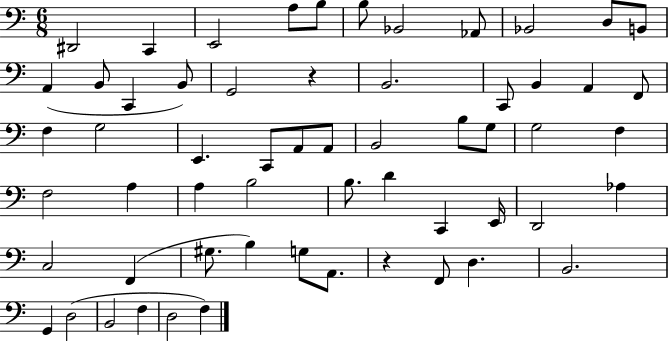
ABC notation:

X:1
T:
M:6/8
L:1/8
K:C clef=bass
^D,,4 C,,2 | E,,4 A, B, | B, _B,,4 _A,, | _B,,4 D, =B,, |
(A,,2 B,, C,,2 B,,) | G,,4 z2 | B,,6 | C,, B,,2 A,,2 F,, |
F,2 G,4 | E,,3 C,, A,, A,, | B,,4 B, G, | G,4 F,2 |
F,4 A,2 | A,2 B,4 | B,3/2 D2 C,,2 E,,/2 | D,,4 _A,2 |
C,4 (F,,2 | ^G,3/2 B,2) =G, A,,3/2 | z2 F,, D,3 | B,,6 |
G,,2 (D,4 | B,,4 F,2 | D,4 F,2) |]